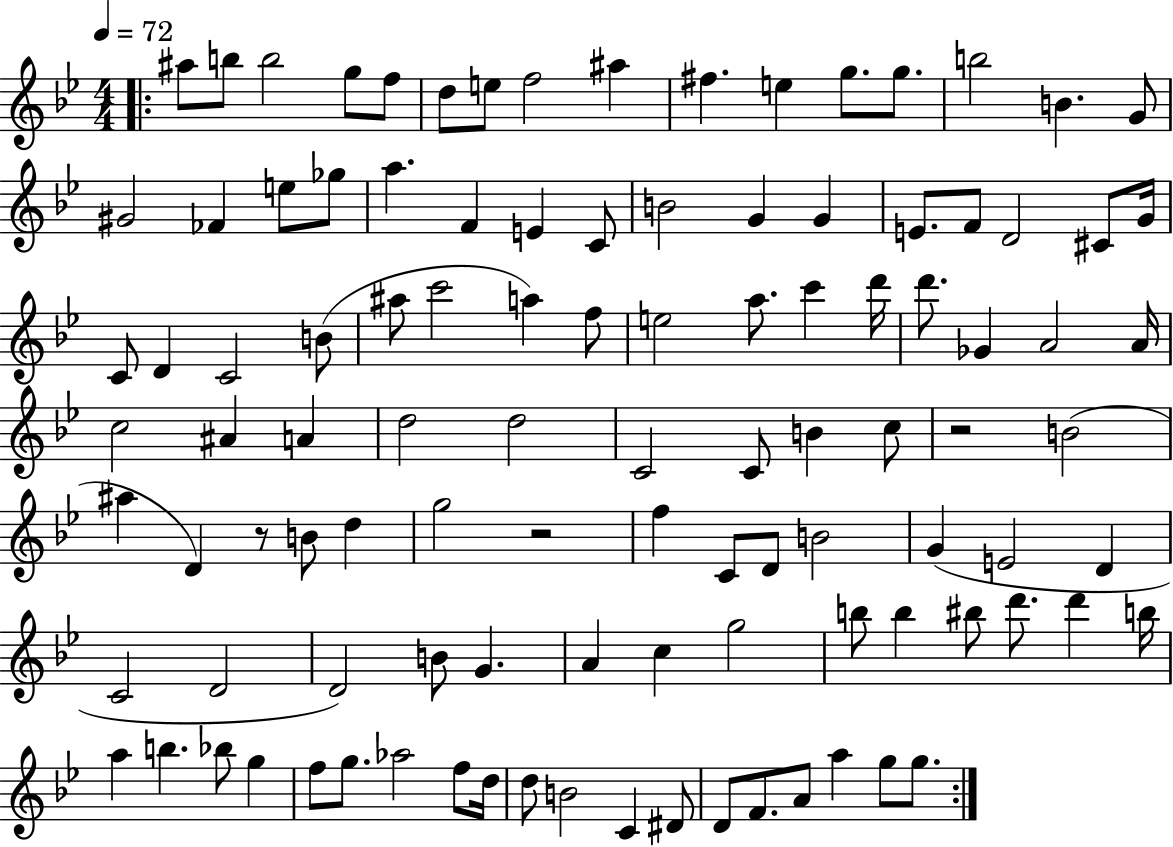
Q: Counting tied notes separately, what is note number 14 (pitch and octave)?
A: B5